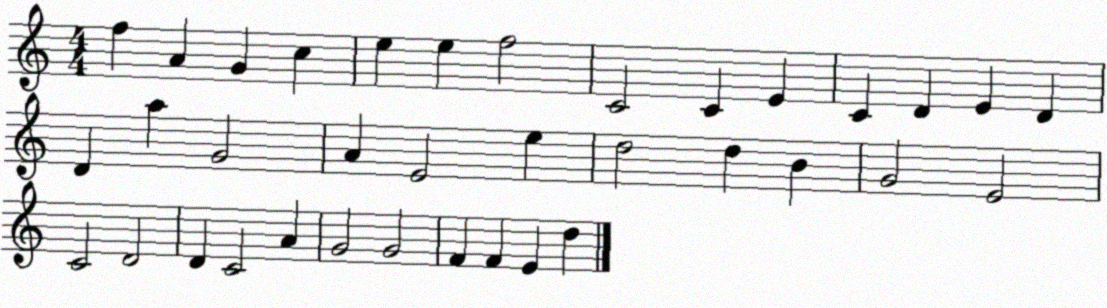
X:1
T:
M:4/4
L:1/8
K:C
f2 A2 G2 c2 | e2 e2 f4 | C4 C2 E2 | C2 D2 E2 D2 |
D2 a2 G4 | A2 E4 e2 | d4 d2 B2 | G4 E4 |
C4 D4 | D2 C4 A2 | G4 G4 | F2 F2 E2 d2 |]